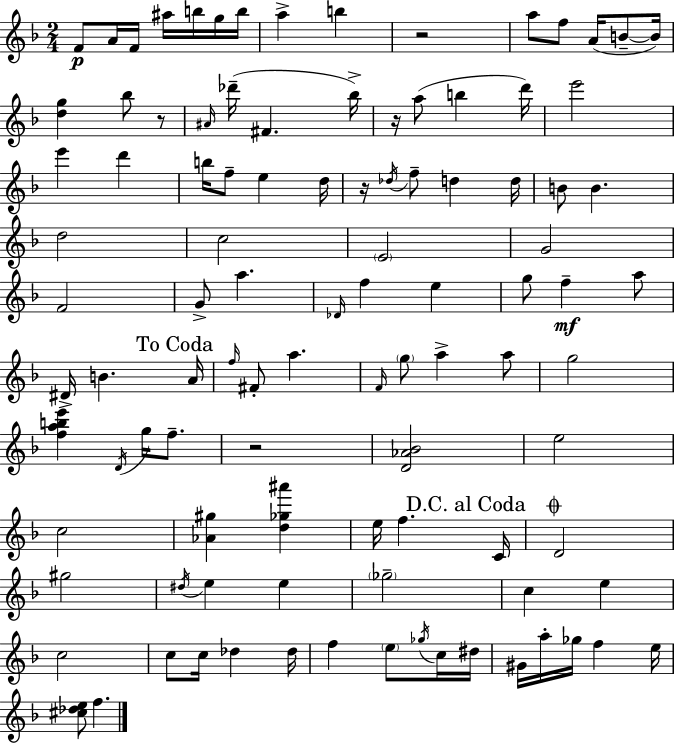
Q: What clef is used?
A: treble